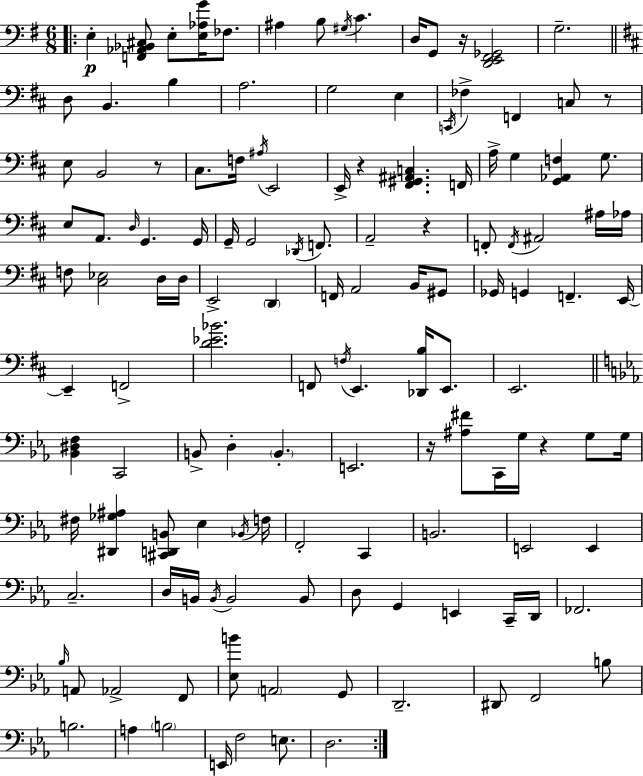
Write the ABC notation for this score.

X:1
T:
M:6/8
L:1/8
K:Em clef=bass
|: !p!.E,2 [=F,,_A,,_B,,^C,] .E, [E,_A,G]/2 _F,3/2 | ^A,2 B, {/^G,/2} C3 | D,/2 G,, z/2 [D,,E,,F,,_G,,]4 | !tenuto!G,6 ||
K:Bm clef=bass
D, B,,3 B,2 | A,6 | G,4 E,2 | {/=C,,/2} !accent!_F,2 =F,,2 =C, z |
E, B,,4 z | C,3/2 =F,/2 {/^A,/2} E,,4 | !accent!E,,/2 z2 [F,,^G,,^A,,=C,]3 =F,,/2 | !accent!A,/2 G,2 [G,,_A,,=F,]2 G,3/2 |
E, A,,3/2 {D,/2} G,,3 G,,/2 | !tenuto!G,,/2 G,,4 {/_D,,/2} =F,,3/2 | !tenuto!A,,4 z2 | .=F,, {/=F,,/2} ^A,,4 ^A,/2 _A,/2 |
=F, [C,_E,]4 D,/2 D,/2 | !accent!E,,4 D,,2 | =F,,/2 A,,4 B,,/2 ^G,, | _G,,/2 =G,,2 !tenuto!=F,,3 E,,/2- |
!tenuto!E,,2 !accent!=F,,4 | [D_E_B]6 | =F,, {/=F,/2} E,,3 [_D,,B,]/2 E,,3/2 | E,,6 ||
K:Eb clef=bass
[B,,^D,F,]2 C,,4 | !accent!=B,, .D,2 .=B,,3 | =E,,6 | z/2 [^A,^F] C,,/2 G,/2 z2 G, G,/2 |
^F,/2 [^D,,_G,^A,]2 [^C,,=D,,=B,,] E,2 {/_B,,/2} =F,/2 | .F,,4 C,,2 | =B,,6 | =E,,4 =E,,2 |
!tenuto!C,6 | D,/2 =B,,/2 {/=B,,/2} =B,,4 =B,, | D, G,,2 =E,,2 !tenuto!C,,/2 D,,/2 | _F,,6 |
{B,/2} =A,, !accent!_A,,4 F,, | [E,=B] =A,,4 G,, | !tenuto!D,,6 | ^D,, F,,4 =B, |
=B,6 | =A,2 =B,4 | =E,,/2 F,4 =E,3/2 | D,6 :|